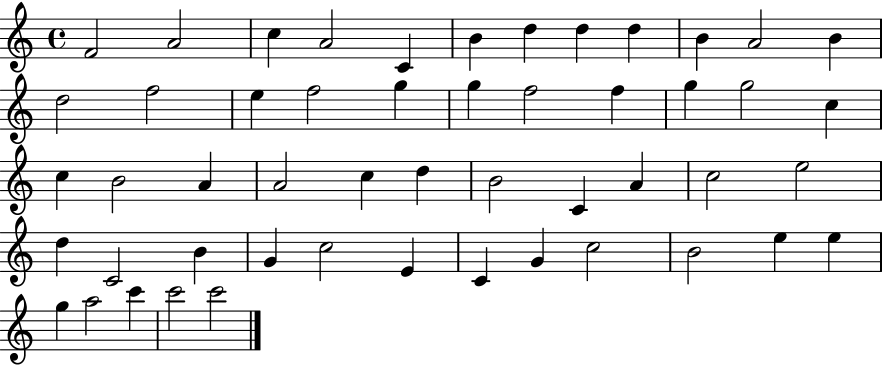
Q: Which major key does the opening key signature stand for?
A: C major